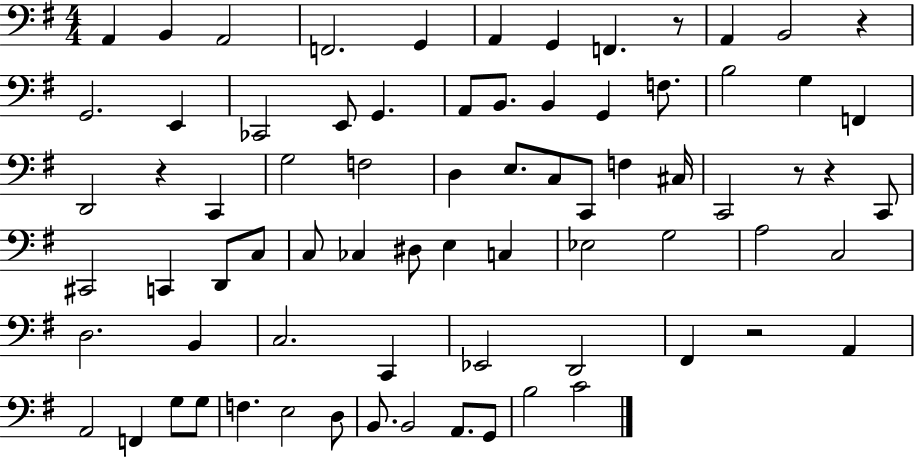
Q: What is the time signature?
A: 4/4